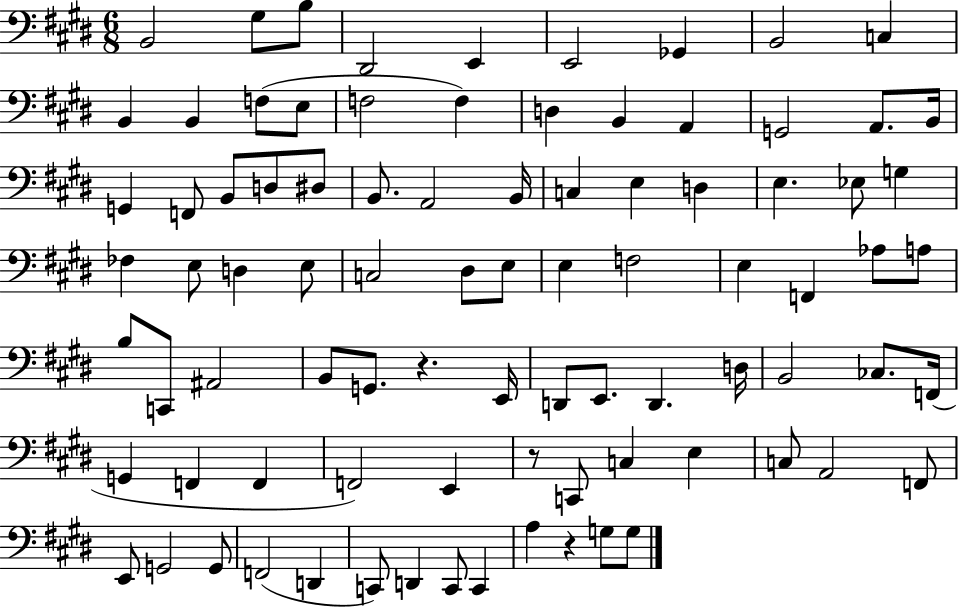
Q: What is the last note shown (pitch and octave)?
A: G3